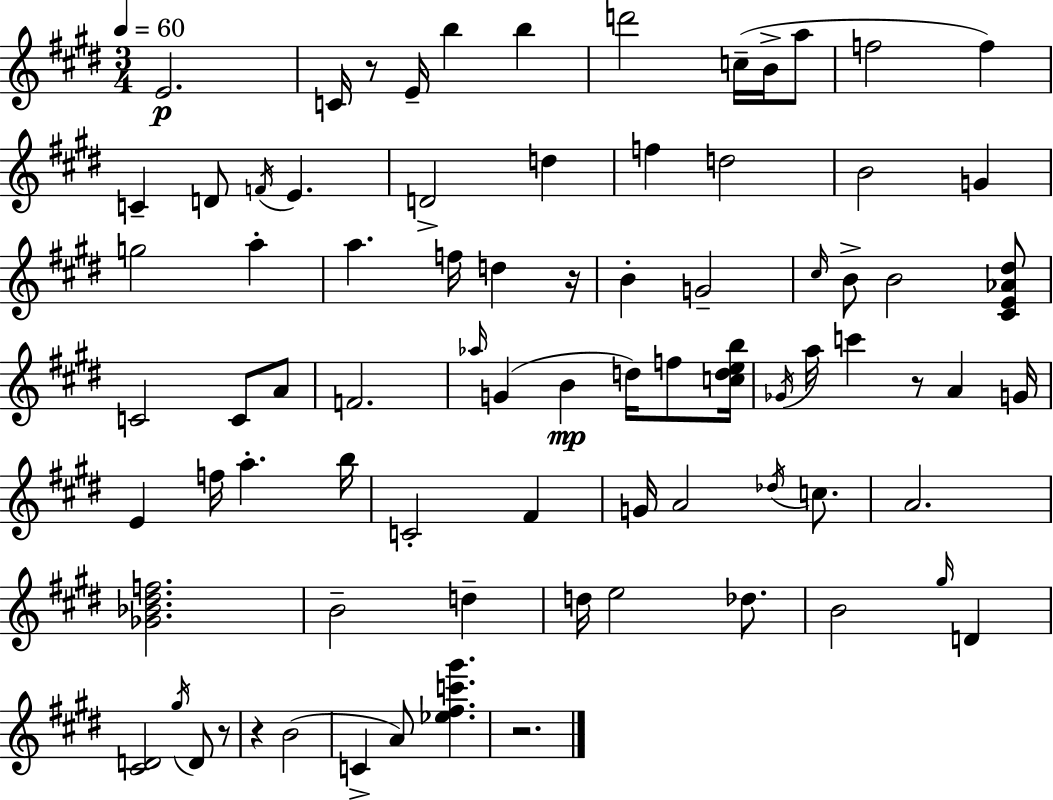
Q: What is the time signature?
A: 3/4